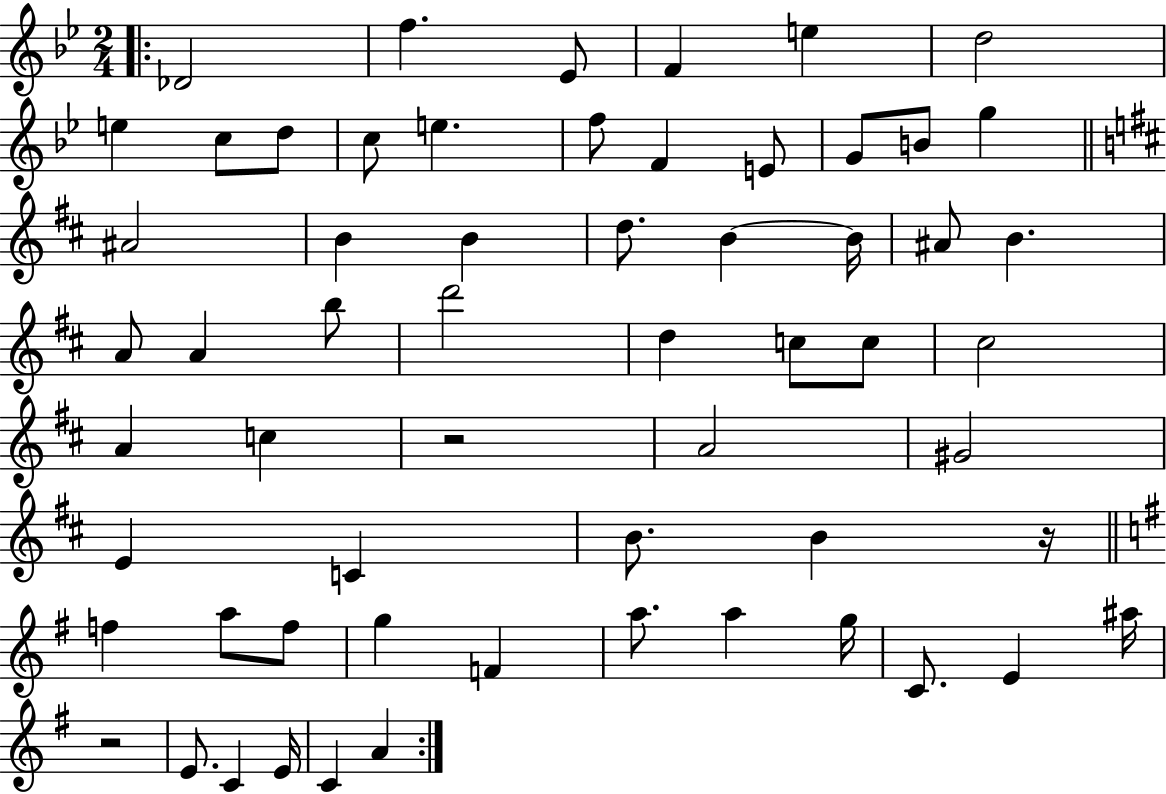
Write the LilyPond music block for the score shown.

{
  \clef treble
  \numericTimeSignature
  \time 2/4
  \key bes \major
  \repeat volta 2 { \bar ".|:" des'2 | f''4. ees'8 | f'4 e''4 | d''2 | \break e''4 c''8 d''8 | c''8 e''4. | f''8 f'4 e'8 | g'8 b'8 g''4 | \break \bar "||" \break \key d \major ais'2 | b'4 b'4 | d''8. b'4~ b'16 | ais'8 b'4. | \break a'8 a'4 b''8 | d'''2 | d''4 c''8 c''8 | cis''2 | \break a'4 c''4 | r2 | a'2 | gis'2 | \break e'4 c'4 | b'8. b'4 r16 | \bar "||" \break \key g \major f''4 a''8 f''8 | g''4 f'4 | a''8. a''4 g''16 | c'8. e'4 ais''16 | \break r2 | e'8. c'4 e'16 | c'4 a'4 | }
}